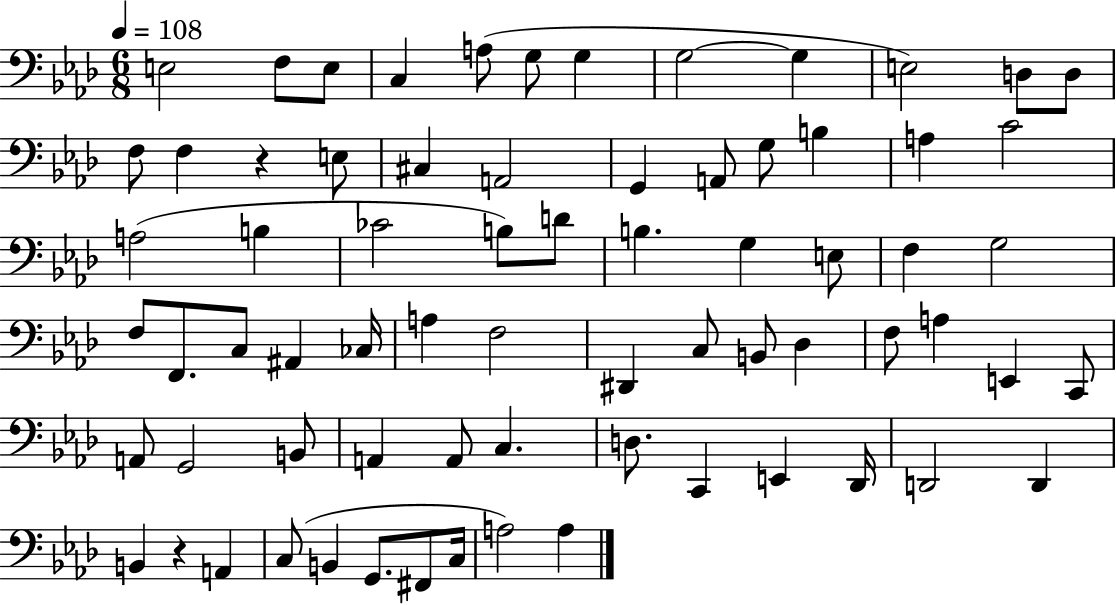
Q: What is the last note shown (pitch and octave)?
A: A3